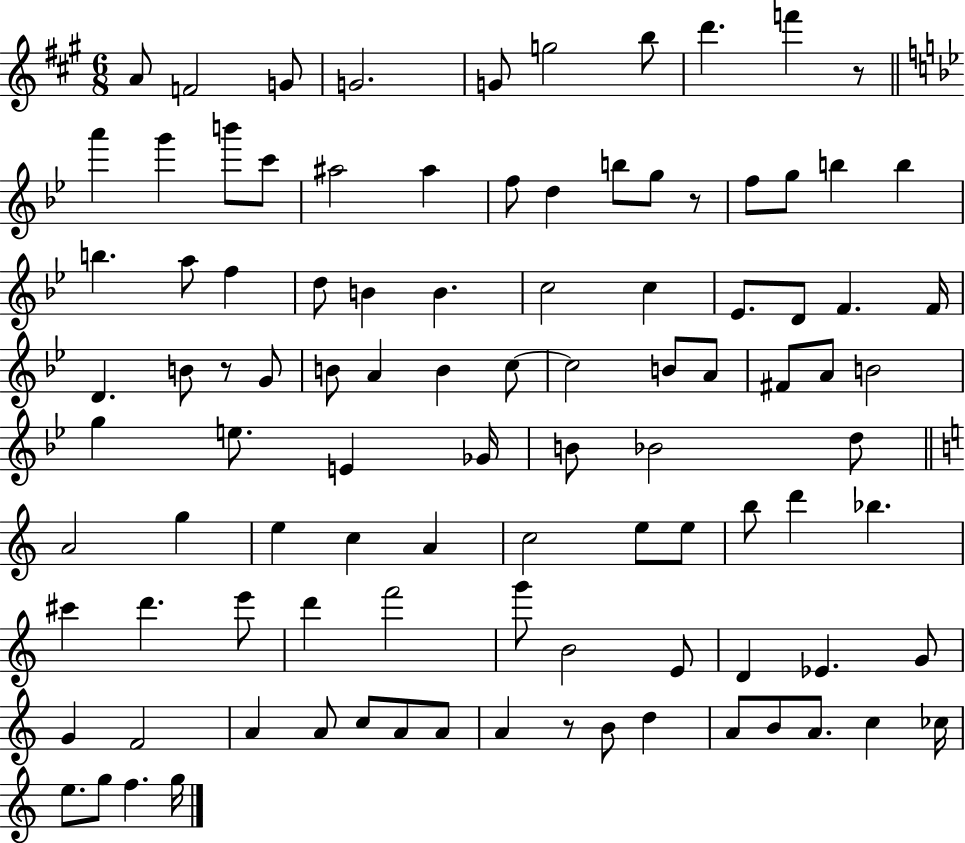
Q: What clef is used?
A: treble